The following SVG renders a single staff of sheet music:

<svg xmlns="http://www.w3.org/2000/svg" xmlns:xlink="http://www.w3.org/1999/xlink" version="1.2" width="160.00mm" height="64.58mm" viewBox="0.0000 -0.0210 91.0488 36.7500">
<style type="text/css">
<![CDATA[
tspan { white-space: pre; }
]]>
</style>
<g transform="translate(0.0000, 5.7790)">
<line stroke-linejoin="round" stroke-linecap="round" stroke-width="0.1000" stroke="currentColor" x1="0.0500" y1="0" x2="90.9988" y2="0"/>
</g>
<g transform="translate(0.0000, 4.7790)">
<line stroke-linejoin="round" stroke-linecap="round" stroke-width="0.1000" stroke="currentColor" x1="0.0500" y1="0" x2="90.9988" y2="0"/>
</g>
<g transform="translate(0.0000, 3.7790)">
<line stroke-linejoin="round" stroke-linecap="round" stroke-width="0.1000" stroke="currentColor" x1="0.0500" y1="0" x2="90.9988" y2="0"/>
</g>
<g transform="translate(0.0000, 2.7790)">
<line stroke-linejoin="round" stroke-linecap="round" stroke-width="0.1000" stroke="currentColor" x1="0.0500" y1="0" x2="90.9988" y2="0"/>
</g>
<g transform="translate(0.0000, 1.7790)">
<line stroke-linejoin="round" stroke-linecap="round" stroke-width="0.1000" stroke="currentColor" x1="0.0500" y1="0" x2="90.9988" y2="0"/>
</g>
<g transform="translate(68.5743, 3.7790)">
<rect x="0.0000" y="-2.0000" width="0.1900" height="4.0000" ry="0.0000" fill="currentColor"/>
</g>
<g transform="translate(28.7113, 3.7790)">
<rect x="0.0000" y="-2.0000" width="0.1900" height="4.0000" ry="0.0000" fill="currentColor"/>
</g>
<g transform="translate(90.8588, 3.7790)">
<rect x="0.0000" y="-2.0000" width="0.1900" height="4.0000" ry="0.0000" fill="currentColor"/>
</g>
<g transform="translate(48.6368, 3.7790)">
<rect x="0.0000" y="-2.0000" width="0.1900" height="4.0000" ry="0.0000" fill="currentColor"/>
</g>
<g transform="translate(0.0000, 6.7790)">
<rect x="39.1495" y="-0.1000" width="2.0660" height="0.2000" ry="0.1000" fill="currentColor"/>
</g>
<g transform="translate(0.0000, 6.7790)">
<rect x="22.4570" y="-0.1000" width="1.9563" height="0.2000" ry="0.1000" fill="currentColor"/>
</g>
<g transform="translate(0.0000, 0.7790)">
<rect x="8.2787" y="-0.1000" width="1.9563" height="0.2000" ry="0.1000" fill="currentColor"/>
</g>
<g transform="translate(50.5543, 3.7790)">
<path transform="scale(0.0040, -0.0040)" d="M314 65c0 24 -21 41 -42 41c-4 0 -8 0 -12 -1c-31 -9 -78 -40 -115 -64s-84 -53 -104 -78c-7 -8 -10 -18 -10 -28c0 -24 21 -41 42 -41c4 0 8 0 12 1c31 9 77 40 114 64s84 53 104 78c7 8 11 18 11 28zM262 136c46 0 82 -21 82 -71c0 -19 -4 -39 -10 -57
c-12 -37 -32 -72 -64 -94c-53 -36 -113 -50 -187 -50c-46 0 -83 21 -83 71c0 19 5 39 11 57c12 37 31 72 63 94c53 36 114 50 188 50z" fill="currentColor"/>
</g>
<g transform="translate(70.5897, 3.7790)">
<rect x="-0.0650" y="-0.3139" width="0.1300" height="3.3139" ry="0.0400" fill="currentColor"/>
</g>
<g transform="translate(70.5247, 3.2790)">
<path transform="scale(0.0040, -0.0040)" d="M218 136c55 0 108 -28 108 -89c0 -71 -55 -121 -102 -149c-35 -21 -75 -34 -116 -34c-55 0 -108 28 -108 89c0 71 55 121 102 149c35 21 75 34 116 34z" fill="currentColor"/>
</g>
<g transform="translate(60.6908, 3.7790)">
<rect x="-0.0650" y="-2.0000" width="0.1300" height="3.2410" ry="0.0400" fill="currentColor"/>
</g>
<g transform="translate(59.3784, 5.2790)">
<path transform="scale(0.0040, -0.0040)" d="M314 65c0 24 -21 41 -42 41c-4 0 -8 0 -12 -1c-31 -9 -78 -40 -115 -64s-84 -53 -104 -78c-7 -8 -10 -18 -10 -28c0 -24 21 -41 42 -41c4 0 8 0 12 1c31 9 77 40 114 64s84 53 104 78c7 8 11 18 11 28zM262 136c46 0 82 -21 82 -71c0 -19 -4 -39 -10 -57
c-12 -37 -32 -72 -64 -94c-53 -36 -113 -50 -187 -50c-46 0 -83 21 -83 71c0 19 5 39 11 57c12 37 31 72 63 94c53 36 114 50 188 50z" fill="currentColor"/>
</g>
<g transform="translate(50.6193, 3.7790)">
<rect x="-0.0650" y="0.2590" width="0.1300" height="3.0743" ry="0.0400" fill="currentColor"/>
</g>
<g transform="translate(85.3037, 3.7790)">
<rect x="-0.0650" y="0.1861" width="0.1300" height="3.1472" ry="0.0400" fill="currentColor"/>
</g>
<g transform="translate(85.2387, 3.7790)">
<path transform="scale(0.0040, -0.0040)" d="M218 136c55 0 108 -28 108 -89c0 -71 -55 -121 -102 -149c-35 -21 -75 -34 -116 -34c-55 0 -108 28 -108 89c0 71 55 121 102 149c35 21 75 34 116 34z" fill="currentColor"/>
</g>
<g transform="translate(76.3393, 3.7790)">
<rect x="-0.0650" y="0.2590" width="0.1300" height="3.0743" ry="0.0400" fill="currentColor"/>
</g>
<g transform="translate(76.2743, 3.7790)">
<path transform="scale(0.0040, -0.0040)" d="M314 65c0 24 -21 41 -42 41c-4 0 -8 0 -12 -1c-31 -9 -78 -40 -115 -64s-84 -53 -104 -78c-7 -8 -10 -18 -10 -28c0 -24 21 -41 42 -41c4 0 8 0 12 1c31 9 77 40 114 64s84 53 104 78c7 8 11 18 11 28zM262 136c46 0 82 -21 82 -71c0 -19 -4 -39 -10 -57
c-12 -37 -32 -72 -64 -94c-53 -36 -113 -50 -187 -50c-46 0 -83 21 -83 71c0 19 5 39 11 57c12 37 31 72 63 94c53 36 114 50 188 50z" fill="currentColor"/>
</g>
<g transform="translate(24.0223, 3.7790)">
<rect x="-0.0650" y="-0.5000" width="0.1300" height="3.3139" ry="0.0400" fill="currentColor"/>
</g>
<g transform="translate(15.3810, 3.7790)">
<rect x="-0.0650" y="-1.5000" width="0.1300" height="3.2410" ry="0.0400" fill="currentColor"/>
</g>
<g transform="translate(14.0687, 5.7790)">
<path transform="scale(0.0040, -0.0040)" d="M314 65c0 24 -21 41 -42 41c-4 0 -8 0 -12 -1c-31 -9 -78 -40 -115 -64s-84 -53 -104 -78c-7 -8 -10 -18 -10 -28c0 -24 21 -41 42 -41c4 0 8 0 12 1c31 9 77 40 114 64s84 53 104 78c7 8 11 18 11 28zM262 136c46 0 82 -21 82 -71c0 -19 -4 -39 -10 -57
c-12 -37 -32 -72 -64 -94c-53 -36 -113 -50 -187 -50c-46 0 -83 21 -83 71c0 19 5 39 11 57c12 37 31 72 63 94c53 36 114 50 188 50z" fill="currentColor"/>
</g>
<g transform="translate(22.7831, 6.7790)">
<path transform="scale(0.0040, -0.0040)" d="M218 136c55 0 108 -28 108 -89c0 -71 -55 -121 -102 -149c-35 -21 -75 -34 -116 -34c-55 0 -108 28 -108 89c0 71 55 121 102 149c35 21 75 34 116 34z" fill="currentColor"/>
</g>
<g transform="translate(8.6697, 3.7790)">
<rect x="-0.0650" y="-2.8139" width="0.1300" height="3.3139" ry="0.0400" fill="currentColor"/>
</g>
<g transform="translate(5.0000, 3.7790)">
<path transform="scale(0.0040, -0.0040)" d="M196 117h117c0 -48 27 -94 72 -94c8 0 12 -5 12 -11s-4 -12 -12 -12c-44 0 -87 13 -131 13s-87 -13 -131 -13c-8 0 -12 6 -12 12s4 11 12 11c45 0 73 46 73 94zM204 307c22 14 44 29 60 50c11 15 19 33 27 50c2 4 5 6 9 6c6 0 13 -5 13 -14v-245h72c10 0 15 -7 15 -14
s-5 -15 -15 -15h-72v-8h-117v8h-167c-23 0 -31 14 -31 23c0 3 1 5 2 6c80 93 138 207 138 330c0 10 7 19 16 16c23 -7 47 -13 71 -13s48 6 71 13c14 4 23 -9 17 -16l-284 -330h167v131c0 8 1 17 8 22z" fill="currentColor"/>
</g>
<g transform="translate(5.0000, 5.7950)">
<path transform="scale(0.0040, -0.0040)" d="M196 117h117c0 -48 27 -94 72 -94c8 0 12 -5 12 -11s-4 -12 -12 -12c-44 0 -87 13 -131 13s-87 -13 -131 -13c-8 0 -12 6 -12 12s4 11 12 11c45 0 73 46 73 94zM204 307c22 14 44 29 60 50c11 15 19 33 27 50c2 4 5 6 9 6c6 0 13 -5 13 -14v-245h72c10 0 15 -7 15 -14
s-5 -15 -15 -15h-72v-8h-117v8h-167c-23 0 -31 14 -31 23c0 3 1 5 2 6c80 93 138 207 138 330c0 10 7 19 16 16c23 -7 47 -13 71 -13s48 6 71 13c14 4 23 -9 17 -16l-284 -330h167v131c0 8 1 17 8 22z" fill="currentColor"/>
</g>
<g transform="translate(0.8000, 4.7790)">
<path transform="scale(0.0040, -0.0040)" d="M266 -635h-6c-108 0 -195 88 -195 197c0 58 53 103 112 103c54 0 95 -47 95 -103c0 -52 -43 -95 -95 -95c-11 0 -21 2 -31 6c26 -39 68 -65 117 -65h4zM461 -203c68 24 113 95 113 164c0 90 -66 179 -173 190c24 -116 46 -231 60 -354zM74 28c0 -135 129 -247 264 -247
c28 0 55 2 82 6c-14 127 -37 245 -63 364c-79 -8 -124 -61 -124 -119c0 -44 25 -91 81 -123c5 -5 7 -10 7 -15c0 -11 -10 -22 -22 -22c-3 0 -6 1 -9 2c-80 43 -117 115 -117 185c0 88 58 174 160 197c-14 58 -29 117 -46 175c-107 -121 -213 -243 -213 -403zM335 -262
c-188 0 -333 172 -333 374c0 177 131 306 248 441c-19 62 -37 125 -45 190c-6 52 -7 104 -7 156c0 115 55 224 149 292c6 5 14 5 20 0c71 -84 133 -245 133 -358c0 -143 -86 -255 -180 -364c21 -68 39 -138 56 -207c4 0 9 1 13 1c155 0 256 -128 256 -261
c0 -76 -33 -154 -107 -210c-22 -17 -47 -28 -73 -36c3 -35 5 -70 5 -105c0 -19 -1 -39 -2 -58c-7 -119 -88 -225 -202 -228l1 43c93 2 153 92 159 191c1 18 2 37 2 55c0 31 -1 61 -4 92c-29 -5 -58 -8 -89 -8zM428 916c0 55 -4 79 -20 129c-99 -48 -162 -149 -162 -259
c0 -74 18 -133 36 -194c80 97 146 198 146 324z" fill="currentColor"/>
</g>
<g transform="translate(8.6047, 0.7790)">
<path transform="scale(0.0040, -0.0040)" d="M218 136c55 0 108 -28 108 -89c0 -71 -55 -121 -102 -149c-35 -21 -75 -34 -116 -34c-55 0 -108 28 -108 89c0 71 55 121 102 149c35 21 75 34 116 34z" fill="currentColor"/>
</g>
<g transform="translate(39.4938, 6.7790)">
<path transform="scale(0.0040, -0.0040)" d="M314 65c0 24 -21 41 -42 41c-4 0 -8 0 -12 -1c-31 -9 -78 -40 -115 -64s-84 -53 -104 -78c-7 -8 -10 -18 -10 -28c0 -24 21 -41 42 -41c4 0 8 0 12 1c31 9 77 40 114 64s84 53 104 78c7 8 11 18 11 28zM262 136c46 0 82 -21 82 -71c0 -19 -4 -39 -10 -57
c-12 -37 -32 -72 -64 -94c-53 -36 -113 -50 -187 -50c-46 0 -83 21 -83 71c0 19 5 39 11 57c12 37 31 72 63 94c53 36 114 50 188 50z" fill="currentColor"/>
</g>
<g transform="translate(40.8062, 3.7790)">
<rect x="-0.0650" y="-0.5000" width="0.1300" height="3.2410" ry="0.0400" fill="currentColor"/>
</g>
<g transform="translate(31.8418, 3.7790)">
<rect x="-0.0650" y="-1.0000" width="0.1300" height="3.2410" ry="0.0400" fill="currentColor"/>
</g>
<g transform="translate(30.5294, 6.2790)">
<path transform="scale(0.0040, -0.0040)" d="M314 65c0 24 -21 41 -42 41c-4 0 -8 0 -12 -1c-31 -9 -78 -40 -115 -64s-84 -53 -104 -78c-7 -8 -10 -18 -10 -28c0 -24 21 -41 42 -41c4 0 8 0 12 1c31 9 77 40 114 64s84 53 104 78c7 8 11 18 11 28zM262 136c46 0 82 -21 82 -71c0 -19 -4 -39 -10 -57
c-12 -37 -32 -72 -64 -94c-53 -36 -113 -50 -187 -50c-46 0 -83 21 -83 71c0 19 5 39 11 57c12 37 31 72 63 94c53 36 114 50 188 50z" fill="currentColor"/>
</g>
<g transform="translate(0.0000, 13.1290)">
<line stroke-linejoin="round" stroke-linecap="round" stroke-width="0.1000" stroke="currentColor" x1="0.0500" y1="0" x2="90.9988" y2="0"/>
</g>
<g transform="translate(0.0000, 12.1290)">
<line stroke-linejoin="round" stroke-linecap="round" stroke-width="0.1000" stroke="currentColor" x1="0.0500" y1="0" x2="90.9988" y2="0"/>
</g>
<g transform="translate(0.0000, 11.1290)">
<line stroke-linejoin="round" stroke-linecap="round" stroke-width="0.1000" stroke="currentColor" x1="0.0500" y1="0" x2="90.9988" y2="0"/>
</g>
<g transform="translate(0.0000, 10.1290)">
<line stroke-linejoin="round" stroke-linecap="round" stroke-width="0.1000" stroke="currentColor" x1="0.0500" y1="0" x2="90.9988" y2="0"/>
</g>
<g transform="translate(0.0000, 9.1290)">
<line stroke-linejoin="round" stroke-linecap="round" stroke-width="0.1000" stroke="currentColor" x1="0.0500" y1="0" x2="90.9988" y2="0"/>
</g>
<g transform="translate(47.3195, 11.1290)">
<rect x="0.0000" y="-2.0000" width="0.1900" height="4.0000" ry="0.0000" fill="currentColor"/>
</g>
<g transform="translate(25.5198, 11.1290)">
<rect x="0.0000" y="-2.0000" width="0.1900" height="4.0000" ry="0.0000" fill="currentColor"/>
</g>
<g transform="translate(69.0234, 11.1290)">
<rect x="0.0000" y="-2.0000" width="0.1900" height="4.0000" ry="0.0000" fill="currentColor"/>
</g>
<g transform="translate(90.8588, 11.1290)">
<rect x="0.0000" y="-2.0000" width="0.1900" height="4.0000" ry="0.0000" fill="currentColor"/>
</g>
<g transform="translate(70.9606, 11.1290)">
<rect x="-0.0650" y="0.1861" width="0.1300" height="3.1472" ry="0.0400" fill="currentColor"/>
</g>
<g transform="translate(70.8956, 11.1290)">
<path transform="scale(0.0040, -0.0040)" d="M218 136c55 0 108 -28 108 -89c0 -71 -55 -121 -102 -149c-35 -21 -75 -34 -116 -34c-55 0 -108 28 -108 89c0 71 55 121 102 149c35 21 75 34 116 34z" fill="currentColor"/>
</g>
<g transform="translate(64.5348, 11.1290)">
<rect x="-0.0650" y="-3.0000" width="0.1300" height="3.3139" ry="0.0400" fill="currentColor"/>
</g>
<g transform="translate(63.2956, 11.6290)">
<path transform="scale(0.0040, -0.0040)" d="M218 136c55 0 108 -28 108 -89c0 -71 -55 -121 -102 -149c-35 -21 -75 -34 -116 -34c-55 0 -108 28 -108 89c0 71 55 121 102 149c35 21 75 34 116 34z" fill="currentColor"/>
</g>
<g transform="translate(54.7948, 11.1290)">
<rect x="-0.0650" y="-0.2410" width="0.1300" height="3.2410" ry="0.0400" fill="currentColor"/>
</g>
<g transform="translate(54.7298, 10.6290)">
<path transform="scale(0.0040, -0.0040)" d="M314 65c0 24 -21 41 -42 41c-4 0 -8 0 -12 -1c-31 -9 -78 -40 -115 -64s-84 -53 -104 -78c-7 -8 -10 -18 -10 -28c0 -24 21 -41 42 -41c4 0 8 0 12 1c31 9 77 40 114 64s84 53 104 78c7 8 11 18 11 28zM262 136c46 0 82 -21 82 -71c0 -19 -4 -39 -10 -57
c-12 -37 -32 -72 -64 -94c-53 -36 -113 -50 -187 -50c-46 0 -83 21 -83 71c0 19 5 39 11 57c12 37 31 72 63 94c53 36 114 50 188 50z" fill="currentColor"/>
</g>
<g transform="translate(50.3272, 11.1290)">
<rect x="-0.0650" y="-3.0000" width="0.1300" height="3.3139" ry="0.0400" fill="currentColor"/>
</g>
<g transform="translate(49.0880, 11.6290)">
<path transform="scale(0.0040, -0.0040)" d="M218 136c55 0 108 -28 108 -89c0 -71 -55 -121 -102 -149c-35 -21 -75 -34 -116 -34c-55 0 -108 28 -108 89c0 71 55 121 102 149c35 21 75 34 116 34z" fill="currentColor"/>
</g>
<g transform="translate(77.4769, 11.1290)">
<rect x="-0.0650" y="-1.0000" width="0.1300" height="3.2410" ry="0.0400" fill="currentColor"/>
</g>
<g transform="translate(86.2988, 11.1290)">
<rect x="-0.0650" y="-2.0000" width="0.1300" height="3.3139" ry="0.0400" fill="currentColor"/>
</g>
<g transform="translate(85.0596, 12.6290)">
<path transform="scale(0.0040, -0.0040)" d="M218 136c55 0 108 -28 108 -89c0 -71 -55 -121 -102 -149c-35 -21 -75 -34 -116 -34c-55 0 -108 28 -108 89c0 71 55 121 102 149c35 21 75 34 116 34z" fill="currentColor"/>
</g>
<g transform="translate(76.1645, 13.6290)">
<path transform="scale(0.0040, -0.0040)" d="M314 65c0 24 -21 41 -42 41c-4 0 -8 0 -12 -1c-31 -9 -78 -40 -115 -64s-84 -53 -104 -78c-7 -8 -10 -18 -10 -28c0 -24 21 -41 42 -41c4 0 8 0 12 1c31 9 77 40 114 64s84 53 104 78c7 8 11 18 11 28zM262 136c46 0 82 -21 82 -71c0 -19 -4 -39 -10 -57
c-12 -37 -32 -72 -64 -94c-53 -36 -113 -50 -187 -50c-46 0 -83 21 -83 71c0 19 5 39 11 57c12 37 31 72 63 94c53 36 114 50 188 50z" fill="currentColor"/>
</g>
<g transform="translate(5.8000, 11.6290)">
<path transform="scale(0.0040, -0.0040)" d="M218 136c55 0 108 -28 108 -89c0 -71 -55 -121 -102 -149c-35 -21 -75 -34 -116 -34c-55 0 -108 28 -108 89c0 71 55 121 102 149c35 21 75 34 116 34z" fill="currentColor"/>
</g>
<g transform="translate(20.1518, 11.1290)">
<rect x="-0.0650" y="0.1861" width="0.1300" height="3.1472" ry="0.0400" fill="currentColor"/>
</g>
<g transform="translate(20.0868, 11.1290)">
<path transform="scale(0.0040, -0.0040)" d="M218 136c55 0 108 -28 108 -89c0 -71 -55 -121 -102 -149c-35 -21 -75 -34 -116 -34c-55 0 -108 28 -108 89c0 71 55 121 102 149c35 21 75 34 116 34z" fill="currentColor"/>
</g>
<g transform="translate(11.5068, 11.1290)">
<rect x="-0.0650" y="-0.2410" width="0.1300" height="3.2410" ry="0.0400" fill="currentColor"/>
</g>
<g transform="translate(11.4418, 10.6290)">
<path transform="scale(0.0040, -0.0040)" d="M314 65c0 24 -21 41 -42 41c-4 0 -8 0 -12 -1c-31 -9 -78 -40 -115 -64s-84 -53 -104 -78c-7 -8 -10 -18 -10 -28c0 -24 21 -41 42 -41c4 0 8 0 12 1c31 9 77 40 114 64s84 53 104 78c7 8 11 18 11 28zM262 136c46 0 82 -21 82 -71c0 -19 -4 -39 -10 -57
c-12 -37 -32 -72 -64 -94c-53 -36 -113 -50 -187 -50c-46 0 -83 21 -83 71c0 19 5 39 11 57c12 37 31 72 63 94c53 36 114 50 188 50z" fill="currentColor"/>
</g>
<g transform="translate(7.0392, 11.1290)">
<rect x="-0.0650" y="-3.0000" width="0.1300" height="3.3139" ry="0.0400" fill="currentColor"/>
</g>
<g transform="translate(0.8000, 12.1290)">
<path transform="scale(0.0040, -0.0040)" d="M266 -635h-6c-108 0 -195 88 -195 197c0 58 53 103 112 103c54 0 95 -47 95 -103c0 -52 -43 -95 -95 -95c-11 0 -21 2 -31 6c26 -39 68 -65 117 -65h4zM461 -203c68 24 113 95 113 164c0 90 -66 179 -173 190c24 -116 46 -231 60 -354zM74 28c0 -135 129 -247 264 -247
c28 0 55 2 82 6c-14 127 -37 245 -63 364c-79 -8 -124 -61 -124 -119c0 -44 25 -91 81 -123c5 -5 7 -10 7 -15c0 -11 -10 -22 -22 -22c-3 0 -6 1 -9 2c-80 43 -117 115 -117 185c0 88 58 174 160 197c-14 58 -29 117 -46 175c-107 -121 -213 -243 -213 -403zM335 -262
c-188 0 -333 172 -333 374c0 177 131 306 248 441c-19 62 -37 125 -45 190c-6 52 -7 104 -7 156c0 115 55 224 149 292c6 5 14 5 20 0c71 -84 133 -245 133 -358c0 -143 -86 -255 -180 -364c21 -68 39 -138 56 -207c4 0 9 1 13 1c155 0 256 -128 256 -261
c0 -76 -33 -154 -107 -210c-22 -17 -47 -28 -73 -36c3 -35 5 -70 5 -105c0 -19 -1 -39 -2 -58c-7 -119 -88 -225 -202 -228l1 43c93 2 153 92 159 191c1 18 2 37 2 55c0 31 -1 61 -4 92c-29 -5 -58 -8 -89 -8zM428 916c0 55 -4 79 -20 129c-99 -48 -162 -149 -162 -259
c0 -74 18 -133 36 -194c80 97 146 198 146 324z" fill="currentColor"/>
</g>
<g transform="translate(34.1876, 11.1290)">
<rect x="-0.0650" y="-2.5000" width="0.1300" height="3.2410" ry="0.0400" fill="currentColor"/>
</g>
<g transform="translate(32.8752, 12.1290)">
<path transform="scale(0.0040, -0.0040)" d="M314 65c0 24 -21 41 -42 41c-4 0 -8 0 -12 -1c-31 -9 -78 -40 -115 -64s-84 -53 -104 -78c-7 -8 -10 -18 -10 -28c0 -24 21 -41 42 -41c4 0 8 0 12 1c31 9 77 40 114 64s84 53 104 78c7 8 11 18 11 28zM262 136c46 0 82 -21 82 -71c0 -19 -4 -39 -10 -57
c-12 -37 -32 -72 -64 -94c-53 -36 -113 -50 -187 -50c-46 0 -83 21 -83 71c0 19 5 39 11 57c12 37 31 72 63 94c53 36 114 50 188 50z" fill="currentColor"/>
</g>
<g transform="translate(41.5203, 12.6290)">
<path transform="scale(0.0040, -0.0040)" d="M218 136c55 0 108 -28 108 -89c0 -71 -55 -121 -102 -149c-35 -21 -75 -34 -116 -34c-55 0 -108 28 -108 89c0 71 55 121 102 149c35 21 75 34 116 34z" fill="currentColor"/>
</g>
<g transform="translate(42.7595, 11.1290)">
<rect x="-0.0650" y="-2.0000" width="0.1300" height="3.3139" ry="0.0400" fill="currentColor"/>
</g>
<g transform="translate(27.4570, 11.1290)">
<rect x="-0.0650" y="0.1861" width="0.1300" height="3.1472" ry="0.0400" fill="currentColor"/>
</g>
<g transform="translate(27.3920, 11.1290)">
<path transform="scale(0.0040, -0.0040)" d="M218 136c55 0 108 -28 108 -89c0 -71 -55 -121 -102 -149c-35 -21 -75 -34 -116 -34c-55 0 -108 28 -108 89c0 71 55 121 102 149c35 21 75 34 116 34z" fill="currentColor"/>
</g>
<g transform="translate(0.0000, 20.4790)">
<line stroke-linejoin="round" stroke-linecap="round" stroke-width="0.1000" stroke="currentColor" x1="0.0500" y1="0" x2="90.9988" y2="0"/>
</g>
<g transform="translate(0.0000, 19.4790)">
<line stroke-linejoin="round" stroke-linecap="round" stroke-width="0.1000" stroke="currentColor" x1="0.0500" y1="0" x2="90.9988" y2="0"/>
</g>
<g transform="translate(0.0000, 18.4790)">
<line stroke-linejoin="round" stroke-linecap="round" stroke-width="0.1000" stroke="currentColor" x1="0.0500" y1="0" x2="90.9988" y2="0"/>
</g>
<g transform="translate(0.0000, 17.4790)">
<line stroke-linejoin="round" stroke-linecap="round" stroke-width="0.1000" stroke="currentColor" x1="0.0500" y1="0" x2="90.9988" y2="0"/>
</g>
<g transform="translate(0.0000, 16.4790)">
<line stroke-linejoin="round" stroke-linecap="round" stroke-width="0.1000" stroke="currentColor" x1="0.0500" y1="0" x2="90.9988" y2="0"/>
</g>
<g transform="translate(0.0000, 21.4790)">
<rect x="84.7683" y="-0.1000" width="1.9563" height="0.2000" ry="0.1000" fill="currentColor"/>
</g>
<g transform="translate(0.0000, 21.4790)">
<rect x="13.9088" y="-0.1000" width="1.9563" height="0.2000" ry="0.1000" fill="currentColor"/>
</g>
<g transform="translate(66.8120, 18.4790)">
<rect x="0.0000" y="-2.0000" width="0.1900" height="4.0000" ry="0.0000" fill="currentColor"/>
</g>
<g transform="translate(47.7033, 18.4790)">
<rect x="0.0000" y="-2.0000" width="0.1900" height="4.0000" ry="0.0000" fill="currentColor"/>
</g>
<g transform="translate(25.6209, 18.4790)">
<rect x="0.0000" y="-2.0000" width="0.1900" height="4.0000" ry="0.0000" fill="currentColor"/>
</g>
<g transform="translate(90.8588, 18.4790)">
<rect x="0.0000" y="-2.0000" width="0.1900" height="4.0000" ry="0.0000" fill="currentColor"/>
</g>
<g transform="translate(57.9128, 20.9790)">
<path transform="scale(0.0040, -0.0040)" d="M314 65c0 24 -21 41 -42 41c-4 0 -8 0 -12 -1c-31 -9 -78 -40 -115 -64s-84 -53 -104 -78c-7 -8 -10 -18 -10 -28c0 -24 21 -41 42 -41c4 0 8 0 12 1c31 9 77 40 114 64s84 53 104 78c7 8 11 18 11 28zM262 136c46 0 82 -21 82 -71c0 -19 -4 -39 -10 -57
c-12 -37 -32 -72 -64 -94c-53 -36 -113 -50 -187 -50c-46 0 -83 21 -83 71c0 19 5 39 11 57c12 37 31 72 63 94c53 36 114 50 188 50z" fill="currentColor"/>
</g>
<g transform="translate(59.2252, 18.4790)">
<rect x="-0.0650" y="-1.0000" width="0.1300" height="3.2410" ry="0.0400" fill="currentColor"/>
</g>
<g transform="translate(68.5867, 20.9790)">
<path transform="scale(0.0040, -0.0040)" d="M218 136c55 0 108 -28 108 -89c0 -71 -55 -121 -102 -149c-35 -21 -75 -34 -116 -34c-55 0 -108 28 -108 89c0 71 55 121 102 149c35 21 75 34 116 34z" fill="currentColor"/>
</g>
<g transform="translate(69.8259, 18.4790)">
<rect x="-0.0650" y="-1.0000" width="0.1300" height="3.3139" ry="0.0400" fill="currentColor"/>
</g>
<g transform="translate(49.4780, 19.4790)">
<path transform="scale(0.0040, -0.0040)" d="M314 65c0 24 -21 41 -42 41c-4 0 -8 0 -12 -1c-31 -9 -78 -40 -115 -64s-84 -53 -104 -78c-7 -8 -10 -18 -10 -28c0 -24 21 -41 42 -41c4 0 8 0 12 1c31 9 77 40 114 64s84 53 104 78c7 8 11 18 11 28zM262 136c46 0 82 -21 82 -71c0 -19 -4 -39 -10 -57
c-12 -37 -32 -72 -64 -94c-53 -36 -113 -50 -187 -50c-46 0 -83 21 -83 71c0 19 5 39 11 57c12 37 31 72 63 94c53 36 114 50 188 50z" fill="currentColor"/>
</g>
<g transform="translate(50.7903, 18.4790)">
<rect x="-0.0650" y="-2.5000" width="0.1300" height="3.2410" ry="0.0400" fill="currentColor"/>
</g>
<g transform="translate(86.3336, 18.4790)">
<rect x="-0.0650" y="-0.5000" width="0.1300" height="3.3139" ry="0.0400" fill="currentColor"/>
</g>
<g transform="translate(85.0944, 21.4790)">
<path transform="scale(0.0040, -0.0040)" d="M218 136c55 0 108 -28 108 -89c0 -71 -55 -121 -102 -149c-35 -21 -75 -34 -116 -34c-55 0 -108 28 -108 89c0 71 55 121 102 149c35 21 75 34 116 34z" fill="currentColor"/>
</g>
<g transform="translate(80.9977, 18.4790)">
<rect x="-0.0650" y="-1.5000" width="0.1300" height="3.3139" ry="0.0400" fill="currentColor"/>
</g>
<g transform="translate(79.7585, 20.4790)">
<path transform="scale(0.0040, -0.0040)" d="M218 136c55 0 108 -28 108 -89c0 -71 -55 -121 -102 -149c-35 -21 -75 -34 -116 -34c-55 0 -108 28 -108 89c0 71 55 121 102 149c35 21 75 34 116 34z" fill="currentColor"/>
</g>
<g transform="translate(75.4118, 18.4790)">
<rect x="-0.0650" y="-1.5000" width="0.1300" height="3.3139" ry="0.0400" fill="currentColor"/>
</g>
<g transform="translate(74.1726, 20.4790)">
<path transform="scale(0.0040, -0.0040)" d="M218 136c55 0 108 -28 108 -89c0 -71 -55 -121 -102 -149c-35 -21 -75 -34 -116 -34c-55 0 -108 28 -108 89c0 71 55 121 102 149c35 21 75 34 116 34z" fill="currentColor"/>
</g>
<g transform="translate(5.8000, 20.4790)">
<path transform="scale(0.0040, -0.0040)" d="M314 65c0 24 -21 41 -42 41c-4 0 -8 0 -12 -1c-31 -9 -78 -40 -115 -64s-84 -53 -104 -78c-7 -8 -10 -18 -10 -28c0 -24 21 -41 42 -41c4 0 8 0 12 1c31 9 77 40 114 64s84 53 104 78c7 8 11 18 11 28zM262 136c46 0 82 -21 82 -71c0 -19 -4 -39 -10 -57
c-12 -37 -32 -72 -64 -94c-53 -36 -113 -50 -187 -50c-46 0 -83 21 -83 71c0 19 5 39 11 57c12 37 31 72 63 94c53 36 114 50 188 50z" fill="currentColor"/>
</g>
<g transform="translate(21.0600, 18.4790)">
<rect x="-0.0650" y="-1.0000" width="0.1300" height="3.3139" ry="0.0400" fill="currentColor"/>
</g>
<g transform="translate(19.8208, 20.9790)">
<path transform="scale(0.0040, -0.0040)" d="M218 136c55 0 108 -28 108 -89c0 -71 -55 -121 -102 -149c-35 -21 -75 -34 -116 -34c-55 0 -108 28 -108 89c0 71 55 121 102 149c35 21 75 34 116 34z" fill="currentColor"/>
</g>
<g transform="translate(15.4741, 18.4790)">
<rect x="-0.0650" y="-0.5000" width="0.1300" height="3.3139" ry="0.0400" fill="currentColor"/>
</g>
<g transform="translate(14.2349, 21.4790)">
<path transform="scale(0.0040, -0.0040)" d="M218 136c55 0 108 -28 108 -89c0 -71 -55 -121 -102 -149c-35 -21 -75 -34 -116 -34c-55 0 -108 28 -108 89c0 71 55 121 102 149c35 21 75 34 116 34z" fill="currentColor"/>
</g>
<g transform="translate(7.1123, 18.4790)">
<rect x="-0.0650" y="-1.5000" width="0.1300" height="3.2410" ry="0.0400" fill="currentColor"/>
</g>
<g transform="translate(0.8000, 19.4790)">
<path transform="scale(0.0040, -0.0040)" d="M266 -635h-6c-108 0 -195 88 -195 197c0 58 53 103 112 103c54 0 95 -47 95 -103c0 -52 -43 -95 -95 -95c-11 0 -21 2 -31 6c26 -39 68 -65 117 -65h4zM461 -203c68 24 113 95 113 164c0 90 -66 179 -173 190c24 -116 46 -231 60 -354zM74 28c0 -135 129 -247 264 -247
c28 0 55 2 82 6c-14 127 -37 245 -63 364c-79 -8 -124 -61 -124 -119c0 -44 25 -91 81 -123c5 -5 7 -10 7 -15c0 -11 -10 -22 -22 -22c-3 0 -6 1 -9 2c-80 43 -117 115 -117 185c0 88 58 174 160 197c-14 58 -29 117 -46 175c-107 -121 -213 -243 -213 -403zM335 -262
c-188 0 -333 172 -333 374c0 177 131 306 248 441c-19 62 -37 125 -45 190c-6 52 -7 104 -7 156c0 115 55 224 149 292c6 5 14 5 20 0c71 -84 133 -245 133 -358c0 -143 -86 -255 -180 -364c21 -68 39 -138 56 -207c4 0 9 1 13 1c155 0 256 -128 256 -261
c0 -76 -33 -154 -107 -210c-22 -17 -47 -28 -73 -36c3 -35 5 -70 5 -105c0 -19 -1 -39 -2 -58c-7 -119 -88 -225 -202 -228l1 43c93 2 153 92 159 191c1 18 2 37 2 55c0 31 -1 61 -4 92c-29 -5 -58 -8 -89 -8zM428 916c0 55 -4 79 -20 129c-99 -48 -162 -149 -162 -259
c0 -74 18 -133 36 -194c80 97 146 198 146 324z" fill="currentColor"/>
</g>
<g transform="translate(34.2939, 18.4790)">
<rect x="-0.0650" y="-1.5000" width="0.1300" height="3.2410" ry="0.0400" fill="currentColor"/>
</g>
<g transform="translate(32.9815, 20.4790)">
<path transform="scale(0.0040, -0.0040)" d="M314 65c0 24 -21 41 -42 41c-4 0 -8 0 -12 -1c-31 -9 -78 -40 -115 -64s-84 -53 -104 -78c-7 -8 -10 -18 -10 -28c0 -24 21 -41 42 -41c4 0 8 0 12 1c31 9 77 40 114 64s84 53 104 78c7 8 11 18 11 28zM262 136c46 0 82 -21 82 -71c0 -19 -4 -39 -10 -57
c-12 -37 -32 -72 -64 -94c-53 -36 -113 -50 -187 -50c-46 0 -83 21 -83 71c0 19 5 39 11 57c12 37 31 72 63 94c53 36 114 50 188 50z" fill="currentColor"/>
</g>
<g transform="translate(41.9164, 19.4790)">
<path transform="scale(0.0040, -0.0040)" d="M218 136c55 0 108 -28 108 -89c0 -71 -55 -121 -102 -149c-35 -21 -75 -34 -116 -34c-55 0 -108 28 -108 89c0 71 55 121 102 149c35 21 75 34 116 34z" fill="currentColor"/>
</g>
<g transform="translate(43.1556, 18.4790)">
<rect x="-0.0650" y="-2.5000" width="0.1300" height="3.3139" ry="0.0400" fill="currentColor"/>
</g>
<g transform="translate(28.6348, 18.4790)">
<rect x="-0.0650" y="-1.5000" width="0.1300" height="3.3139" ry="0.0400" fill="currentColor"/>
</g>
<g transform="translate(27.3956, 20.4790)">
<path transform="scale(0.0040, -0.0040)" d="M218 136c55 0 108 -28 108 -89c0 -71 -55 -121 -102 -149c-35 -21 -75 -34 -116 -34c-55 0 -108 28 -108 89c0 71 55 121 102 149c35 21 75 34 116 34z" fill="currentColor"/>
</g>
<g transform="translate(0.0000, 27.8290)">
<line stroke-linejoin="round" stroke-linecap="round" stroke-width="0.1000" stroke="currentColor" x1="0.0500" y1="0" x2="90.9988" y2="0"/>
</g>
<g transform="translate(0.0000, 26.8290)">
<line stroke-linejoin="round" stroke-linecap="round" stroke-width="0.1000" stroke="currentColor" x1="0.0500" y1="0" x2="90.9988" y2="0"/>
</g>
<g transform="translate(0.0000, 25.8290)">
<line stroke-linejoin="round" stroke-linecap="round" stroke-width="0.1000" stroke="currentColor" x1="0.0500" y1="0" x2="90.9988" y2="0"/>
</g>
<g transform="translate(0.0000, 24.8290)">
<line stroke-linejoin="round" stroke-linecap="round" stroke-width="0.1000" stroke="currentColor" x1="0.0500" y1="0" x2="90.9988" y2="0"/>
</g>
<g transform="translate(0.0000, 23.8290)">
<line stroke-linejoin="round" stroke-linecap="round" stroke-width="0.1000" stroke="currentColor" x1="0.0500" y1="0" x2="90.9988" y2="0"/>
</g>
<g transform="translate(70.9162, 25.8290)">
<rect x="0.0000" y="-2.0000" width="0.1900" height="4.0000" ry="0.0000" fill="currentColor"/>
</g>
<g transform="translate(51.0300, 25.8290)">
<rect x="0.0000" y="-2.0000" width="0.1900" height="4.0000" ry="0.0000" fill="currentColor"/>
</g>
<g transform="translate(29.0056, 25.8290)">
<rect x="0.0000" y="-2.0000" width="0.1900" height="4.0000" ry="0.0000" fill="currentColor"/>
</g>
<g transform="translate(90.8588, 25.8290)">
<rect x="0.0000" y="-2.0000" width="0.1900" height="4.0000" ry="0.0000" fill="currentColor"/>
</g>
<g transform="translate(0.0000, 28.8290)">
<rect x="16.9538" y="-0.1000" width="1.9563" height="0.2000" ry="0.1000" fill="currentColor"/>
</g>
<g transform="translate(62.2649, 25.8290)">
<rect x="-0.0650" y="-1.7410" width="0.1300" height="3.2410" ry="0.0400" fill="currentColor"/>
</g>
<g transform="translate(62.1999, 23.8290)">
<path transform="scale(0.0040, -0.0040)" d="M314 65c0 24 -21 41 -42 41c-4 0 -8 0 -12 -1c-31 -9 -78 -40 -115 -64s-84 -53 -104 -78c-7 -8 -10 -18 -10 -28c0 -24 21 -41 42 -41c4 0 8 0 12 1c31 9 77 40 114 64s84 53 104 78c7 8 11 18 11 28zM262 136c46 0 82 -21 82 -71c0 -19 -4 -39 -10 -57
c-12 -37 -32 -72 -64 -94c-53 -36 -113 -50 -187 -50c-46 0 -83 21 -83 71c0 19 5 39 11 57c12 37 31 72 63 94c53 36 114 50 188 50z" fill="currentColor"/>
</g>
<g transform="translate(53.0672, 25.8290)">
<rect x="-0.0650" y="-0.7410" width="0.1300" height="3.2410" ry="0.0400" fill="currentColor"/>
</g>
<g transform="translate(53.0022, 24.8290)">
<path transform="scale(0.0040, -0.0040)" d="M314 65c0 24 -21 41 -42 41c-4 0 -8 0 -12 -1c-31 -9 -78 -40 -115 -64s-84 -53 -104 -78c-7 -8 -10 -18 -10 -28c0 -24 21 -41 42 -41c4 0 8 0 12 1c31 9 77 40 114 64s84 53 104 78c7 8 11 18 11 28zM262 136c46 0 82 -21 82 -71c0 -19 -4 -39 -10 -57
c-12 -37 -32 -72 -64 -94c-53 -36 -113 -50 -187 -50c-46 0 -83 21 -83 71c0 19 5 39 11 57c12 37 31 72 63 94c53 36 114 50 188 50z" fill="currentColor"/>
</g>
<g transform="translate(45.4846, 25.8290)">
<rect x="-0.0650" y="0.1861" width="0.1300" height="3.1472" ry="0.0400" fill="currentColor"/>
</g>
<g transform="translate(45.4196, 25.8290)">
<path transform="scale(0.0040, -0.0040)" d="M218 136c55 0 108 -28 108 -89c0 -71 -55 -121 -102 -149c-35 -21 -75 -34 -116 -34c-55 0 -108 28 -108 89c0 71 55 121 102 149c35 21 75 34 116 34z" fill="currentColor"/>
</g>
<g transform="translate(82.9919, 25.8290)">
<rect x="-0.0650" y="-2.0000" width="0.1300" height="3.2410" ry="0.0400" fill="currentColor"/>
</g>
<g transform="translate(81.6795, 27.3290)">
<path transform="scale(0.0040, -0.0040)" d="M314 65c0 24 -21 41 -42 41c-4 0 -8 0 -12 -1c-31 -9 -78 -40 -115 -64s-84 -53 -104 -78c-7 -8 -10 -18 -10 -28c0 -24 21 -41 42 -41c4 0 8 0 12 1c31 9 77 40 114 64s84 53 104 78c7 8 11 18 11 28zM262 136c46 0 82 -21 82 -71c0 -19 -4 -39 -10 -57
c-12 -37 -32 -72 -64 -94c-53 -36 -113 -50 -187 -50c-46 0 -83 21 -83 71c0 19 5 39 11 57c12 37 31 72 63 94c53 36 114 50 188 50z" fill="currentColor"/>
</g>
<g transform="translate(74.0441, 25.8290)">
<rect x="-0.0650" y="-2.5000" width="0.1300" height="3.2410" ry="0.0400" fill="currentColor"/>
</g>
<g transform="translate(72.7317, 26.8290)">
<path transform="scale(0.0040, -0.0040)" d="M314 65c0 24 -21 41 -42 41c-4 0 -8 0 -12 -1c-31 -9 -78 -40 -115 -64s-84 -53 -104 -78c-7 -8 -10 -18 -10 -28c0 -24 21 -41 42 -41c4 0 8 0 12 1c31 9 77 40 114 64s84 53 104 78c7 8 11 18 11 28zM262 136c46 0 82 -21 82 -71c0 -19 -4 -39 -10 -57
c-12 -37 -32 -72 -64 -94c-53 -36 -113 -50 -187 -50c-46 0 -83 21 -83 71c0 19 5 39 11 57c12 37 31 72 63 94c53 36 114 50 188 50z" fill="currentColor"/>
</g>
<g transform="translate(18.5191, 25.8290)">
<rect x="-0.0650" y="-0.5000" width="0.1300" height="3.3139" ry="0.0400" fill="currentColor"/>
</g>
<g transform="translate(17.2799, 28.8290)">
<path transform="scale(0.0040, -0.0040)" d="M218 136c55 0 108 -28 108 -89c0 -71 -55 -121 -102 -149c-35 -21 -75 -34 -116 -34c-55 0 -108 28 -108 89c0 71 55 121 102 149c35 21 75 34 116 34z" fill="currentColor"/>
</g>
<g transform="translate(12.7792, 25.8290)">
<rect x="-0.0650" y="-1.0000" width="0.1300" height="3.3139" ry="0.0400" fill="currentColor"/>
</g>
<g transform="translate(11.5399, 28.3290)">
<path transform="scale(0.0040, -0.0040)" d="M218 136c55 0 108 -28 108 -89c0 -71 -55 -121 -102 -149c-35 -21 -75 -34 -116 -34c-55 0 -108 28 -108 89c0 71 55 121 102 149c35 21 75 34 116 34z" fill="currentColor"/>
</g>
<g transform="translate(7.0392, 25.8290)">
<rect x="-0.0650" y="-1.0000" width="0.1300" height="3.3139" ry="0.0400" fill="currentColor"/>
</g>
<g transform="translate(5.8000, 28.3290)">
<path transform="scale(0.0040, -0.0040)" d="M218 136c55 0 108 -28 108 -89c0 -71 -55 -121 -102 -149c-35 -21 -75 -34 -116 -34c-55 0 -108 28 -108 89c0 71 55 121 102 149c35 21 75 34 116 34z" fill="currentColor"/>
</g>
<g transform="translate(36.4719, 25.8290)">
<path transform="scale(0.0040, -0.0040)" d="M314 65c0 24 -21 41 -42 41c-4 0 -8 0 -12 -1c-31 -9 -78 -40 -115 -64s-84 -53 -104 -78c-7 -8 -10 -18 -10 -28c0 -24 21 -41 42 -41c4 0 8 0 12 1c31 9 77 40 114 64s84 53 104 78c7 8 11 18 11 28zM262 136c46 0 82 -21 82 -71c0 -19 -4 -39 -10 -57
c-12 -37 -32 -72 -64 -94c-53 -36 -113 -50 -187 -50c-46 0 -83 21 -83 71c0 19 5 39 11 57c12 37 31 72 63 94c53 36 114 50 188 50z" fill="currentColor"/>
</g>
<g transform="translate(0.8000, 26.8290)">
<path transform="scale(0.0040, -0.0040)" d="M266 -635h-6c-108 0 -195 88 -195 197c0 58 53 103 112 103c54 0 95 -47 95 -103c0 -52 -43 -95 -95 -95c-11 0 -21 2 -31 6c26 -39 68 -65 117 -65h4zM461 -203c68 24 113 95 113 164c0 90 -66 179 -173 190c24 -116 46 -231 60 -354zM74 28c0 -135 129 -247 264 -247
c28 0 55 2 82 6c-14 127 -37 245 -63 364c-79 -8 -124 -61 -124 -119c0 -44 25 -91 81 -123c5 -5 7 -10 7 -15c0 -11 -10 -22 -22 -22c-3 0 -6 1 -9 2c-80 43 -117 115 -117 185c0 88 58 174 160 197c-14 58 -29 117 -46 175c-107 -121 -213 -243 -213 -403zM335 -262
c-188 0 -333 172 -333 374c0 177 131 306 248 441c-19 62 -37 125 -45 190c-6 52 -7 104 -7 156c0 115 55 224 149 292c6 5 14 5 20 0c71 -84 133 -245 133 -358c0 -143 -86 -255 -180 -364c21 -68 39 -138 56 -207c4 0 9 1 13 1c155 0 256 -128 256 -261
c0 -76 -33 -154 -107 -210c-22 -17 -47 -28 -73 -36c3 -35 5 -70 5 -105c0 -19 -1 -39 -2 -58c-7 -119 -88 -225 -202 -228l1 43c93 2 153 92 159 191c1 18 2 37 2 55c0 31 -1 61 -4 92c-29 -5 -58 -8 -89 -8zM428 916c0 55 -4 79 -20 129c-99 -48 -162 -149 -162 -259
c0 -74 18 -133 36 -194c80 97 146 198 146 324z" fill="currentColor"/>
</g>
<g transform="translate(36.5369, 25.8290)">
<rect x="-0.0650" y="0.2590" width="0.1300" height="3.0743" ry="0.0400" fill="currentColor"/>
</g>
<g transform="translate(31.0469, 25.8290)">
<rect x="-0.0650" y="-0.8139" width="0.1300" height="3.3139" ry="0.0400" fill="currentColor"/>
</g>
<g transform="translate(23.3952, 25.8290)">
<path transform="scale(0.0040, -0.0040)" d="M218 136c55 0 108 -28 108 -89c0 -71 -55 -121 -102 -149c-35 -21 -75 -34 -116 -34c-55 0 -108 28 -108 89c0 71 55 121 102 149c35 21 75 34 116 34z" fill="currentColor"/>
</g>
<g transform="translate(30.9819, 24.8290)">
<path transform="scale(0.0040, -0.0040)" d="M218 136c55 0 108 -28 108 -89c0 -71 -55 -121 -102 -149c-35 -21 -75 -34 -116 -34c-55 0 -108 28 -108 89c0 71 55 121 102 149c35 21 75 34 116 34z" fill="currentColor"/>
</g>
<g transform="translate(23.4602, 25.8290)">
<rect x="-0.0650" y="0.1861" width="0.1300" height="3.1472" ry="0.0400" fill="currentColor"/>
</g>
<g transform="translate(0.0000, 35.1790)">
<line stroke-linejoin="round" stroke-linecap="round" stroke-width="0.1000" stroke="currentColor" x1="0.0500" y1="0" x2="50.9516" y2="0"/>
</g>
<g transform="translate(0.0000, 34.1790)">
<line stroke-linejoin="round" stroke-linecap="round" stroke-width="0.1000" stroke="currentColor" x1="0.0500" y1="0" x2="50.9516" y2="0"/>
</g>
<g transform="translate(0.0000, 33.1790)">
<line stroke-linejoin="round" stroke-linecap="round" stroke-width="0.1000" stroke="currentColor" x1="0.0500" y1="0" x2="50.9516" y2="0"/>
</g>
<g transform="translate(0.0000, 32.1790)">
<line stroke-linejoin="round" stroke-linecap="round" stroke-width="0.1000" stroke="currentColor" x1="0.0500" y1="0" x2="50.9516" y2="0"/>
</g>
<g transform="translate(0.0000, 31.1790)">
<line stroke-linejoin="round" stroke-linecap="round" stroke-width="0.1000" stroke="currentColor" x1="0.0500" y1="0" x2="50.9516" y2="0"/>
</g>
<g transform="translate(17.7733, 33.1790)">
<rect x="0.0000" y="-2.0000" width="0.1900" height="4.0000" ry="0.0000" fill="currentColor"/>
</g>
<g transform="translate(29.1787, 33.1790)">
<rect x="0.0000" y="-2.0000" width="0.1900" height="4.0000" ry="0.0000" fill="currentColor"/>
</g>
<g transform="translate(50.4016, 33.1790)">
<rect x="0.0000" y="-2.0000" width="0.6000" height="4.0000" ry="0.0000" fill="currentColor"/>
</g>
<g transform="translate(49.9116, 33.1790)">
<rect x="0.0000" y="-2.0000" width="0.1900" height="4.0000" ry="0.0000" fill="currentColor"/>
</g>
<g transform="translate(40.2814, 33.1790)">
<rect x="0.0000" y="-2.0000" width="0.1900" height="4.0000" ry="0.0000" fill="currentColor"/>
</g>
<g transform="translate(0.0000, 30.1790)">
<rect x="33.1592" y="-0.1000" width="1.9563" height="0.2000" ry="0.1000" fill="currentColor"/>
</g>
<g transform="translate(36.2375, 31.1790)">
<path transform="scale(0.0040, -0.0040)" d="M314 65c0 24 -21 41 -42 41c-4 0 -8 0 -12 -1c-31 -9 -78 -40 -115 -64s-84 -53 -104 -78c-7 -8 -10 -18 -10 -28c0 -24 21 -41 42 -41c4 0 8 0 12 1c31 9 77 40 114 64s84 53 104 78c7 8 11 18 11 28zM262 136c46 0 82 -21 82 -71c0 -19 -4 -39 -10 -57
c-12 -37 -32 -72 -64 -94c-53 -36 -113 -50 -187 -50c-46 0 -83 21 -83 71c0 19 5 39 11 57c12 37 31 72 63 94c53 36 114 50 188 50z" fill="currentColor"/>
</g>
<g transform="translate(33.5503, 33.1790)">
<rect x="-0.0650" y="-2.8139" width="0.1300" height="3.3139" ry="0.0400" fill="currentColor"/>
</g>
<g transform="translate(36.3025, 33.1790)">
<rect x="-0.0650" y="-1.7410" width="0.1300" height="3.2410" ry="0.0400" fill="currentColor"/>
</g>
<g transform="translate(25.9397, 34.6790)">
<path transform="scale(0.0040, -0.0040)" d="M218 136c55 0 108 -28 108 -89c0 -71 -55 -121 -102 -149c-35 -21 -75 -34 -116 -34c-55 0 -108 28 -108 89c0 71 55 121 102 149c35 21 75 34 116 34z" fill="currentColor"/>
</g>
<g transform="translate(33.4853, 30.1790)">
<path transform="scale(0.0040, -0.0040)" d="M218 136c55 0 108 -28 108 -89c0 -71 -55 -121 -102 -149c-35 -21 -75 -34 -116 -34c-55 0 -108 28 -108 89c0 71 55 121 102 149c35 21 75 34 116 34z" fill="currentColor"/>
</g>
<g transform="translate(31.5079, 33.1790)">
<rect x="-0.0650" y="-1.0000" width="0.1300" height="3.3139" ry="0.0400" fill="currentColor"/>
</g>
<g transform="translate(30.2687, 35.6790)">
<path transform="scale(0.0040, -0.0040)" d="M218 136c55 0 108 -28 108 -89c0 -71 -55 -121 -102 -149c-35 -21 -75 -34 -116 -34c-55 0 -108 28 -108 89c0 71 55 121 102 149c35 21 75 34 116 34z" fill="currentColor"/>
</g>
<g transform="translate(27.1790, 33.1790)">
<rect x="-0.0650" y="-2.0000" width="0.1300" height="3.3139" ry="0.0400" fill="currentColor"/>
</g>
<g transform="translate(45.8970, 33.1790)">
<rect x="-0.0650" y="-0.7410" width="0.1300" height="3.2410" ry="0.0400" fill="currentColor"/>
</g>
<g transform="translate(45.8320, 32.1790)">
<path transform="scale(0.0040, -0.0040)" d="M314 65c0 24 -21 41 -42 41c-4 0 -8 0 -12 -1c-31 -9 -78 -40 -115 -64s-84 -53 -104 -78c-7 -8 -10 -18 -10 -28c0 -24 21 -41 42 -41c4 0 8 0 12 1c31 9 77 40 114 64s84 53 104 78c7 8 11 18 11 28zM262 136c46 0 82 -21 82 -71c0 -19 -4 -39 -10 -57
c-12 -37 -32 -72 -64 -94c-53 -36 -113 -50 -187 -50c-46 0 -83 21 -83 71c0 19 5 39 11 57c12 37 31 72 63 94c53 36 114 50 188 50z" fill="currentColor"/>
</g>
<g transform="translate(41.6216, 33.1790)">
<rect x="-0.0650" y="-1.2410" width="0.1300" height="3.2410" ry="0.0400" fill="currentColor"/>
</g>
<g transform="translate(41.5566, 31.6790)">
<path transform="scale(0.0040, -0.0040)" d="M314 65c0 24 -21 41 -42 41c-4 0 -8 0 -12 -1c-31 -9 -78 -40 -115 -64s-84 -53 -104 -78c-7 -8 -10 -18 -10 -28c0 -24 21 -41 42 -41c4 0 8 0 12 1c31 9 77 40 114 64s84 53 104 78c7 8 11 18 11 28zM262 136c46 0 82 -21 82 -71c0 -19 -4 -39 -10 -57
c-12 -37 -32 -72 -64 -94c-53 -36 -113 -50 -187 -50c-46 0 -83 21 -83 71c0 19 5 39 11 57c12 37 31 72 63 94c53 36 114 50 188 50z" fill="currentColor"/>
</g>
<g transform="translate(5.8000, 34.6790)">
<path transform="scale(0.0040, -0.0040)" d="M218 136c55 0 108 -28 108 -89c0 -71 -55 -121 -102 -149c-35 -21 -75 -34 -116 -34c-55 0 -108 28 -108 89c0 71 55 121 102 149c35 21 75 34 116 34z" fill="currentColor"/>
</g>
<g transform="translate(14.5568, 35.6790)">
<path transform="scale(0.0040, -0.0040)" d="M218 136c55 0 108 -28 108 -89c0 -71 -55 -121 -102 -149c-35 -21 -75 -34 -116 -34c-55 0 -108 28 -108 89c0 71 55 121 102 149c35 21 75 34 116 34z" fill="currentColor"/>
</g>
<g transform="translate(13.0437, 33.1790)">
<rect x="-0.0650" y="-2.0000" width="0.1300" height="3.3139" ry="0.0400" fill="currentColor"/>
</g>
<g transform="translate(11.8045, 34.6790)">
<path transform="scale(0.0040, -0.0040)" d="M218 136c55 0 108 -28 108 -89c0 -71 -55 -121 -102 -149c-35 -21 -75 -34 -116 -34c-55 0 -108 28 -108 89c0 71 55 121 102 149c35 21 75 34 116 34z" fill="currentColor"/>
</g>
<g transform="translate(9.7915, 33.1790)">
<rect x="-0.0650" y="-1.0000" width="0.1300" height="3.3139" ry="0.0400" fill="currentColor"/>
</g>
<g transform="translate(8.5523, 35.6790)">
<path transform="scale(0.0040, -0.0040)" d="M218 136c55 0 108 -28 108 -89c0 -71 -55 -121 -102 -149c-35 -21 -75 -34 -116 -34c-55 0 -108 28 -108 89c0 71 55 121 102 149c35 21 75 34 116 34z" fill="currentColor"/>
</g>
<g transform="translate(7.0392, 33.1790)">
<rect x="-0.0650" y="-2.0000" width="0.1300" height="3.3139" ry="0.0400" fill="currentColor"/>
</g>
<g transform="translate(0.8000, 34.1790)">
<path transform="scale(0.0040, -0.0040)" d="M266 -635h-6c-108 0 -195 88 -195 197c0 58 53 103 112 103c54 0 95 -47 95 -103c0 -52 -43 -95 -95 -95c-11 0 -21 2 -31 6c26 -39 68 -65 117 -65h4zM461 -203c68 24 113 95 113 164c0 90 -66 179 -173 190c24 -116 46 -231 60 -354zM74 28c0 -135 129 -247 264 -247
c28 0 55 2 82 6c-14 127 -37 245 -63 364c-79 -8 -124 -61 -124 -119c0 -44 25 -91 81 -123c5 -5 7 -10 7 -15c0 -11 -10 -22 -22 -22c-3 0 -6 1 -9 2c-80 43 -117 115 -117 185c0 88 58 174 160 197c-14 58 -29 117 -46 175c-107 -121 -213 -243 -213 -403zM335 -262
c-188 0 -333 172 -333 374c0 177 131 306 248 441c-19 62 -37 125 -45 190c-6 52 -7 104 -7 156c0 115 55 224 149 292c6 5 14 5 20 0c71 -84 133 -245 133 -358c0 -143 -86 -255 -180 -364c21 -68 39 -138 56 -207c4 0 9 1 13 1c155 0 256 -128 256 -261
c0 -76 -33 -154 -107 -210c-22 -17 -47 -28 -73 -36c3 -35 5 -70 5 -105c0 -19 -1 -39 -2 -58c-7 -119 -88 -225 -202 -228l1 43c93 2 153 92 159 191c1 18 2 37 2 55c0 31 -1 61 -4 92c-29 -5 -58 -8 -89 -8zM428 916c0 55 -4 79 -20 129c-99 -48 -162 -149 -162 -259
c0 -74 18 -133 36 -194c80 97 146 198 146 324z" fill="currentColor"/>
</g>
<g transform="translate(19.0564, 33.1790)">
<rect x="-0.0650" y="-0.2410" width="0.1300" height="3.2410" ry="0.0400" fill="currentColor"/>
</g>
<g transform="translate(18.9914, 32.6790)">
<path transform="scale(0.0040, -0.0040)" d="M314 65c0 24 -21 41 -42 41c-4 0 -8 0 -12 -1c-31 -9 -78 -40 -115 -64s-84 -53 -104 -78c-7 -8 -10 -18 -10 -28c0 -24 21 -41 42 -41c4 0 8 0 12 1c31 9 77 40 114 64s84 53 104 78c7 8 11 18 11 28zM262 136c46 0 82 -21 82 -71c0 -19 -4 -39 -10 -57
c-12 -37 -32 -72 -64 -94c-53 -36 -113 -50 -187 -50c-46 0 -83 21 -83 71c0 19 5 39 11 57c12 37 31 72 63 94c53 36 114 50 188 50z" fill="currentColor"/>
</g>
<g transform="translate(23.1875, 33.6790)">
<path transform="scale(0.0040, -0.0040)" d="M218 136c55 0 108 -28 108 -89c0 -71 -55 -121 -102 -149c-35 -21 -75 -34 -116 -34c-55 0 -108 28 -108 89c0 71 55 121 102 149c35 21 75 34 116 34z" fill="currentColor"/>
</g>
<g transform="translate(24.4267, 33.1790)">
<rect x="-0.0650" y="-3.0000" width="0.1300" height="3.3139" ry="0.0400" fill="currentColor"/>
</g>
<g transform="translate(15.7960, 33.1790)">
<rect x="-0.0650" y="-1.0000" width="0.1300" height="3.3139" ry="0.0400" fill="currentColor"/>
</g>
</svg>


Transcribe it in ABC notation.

X:1
T:
M:4/4
L:1/8
K:C
a2 E4 C2 | D4 C4 | B4 F4 | c2 B4 B2 |
A2 c4 B2 | B2 G4 F2 | A2 c4 A2 | B2 D4 F2 |
E4 C2 D2 | E2 E4 G2 | G4 D4 | D2 E2 E2 C2 |
D2 D2 C2 B2 | d2 B4 B2 | d4 f4 | G4 F4 |
F2 D2 F2 D2 | c4 A2 F2 | D2 a2 f4 | e4 d4 |]